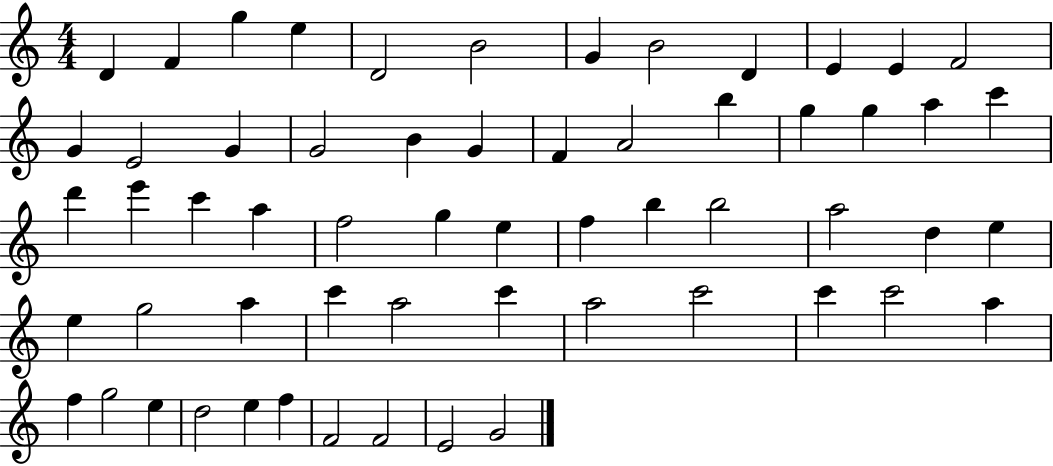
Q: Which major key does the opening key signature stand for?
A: C major